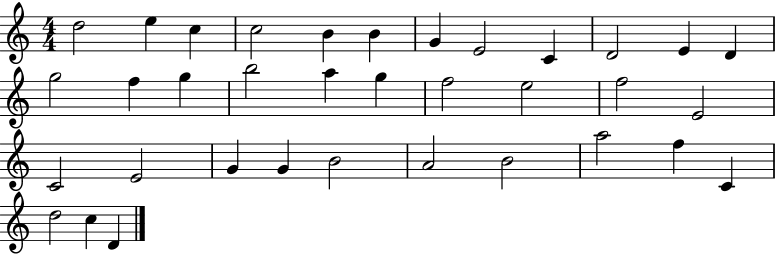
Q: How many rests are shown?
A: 0